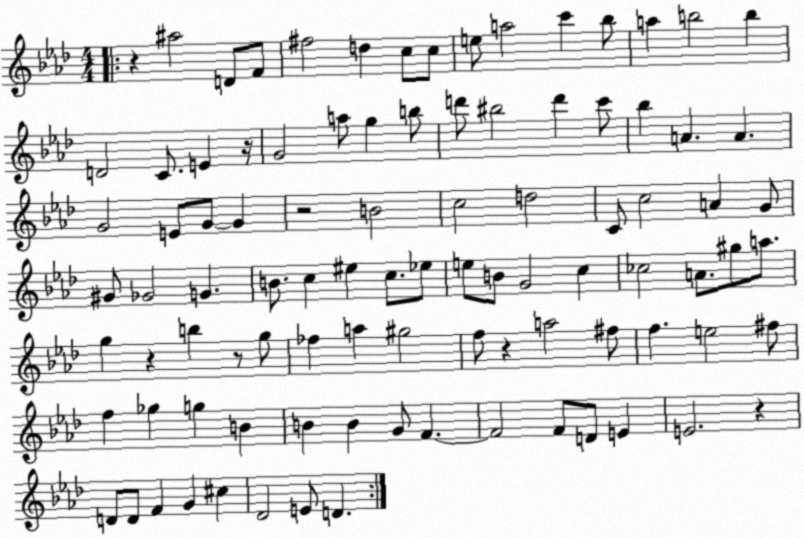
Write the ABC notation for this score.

X:1
T:
M:4/4
L:1/8
K:Ab
|: z2 ^a4 =D F | ^f4 =d2 c c | =e =a4 c'2 b | =a2 =b4 =b2 |
=D4 C3/2 =E2 z/2 | G4 =a g2 =b | =d' ^b4 =d'2 c' | b2 =A3 =A3 |
G4 =E G- G2 | z4 =B4 | c4 =d4 | C c4 =A2 G |
^G _G4 =G3 | =B3/2 c2 ^e2 c3/2 _e | =e =B G4 c2 | _c4 =A3/2 ^g =a3/2 |
g2 z2 =b2 z g | _f2 =a2 ^g4 | f z2 =a4 ^f | f3 =e4 ^f |
f2 _g2 =g2 =B2 | =B2 =B2 G F3- | F4 F =D =E2 | =E6 z2 |
=D =D F2 G2 ^c2 | D4 =E =D3 :|